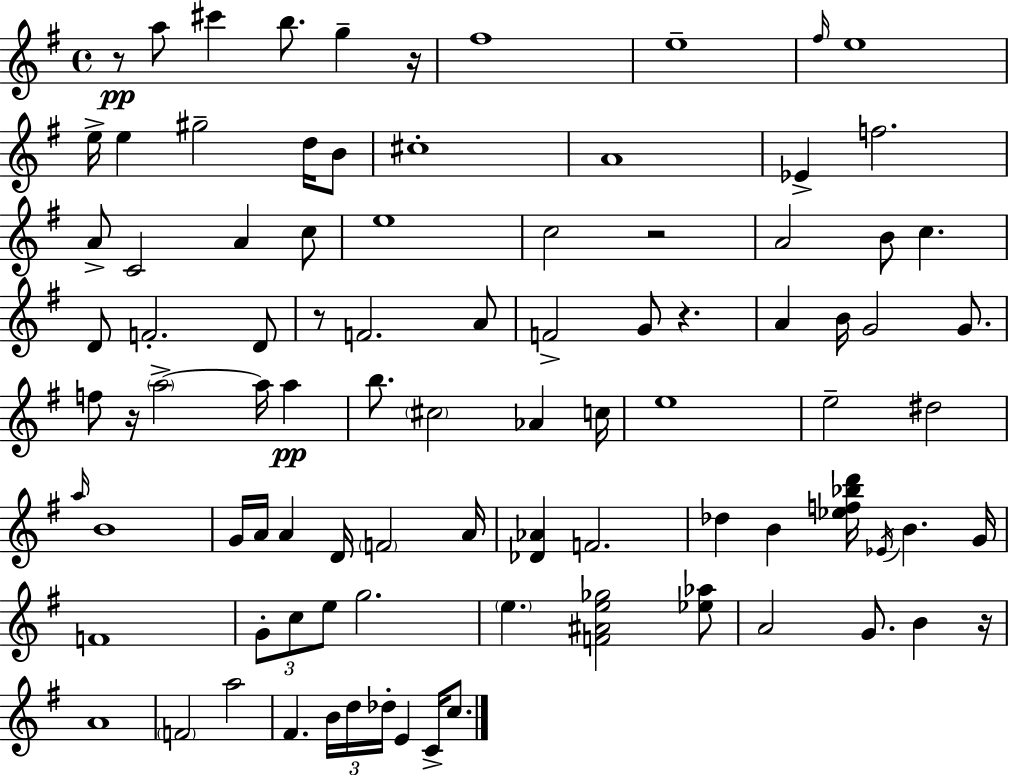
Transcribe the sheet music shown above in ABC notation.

X:1
T:
M:C
L:1/8
K:Em
!pp!z a ^c'2 b3/2 !tenuto!g2 z/2 | f8 | !tenuto!e8 | {f/2} e8 |
!accent!e/2 e2 !tenuto!^g4 d/2 B | .^c8 | A8 | !accent!_E2 =f6 |
!accent!A C4 A2 c | e8 | c4 z4 | A4 B c3 |
D .=F6 D | z =F6 A | !accent!=F4 G z3 | A2 B/2 G4 G3/2 |
=f z/2 !accent!a4- a/2 !pp!a2 | b3/2 ^c4 _A2 =c/2 | e8 | !tenuto!e4 ^d4 |
{a/2} B8 | G/2 A/2 A2 D/2 =F4 A/2 | [_D_A]2 =F6 | _d2 B2 [_e=f_b=d']/2 {/_E/2} =B3 G/2 |
=F8 | (3.G c e g6 | e3 [=F^Ae_g]4 [_e_a] | A4 G3/2 B2 z/2 |
A8 | =F4 a4 | F3 (3B/2 d/2 ._d/2 E2 !accent!C/2 c3/2 |]